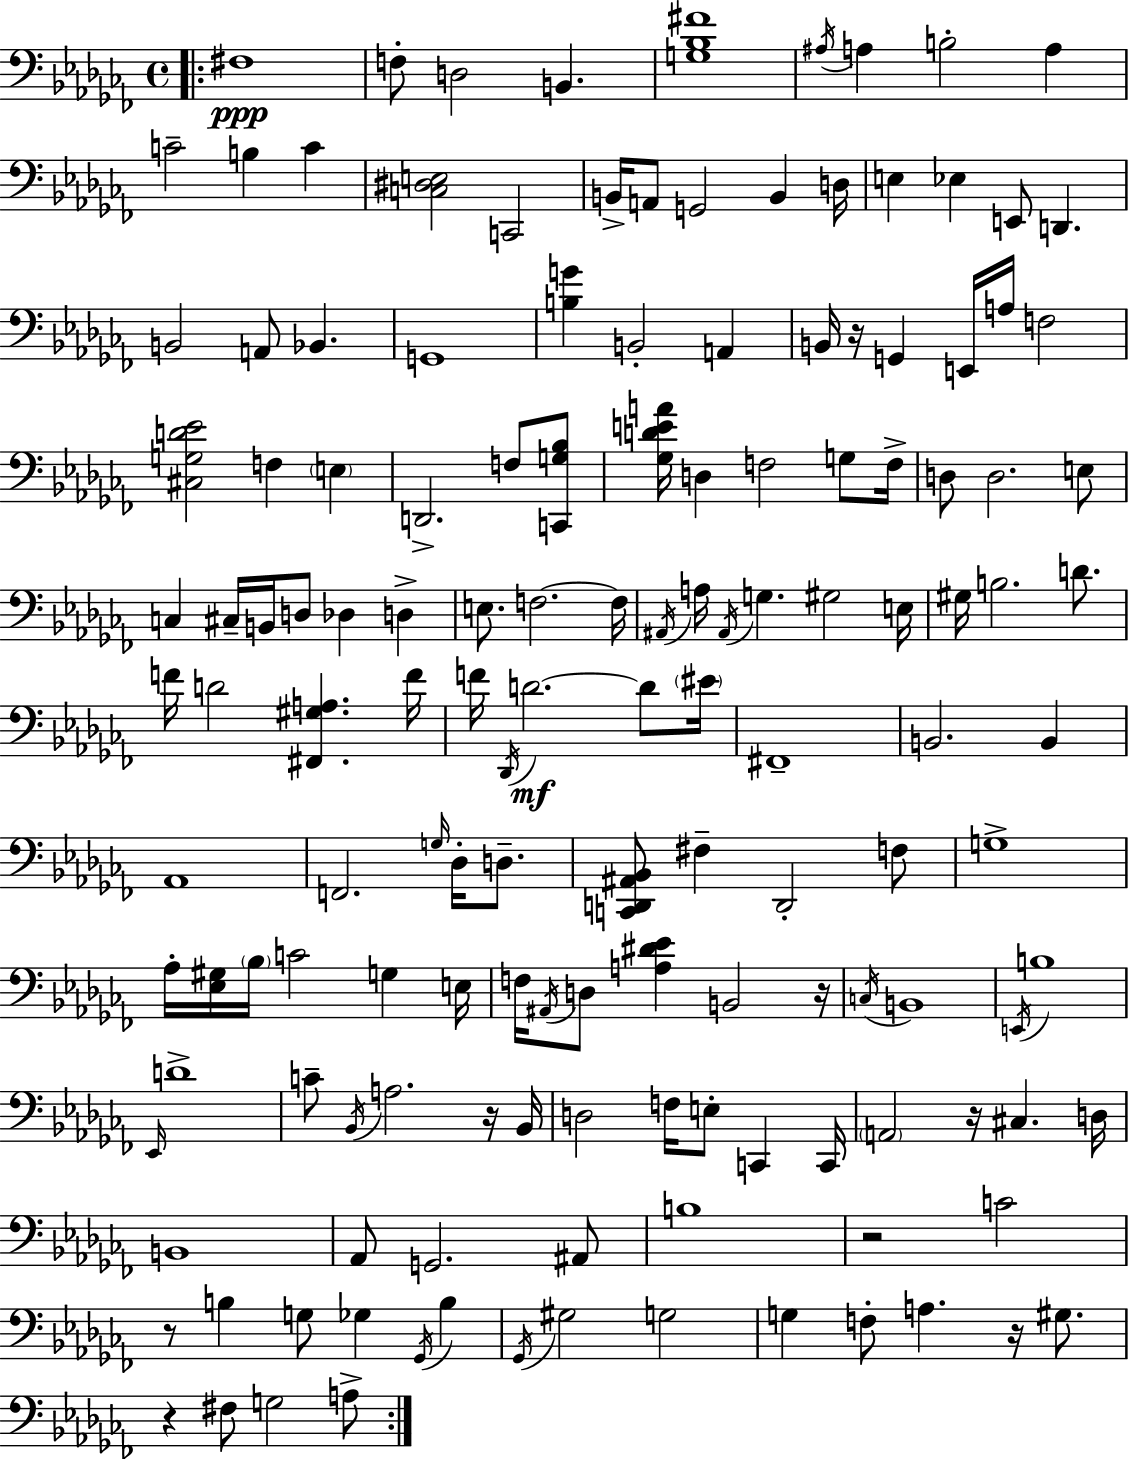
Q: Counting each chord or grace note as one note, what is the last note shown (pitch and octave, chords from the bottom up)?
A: A3